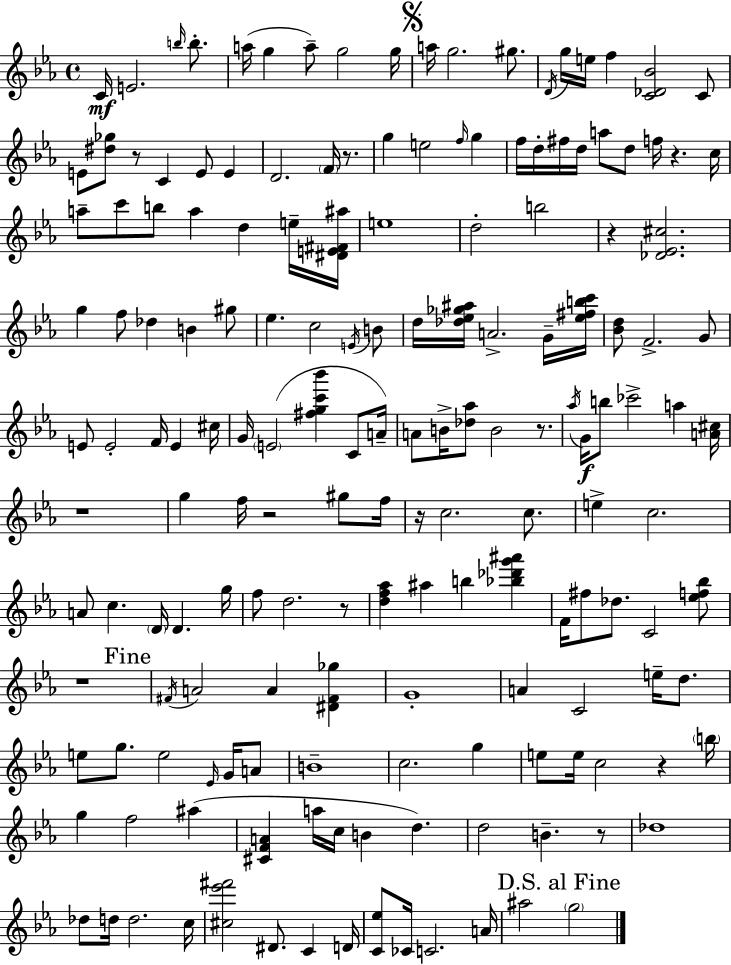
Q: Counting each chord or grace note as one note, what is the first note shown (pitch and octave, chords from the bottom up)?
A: C4